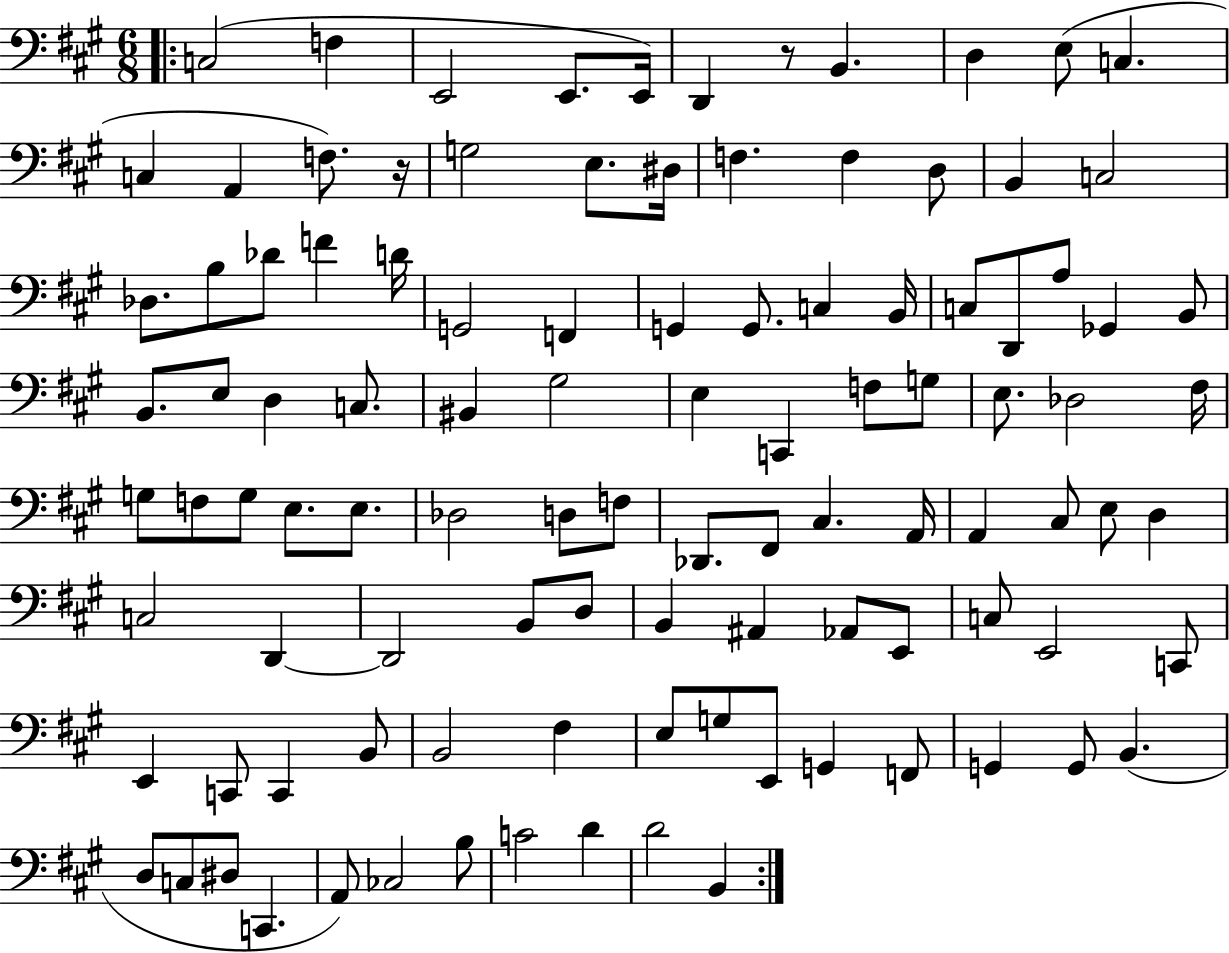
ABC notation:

X:1
T:
M:6/8
L:1/8
K:A clef=bass
|: (=C,4 =F,2 | E,,4 E,,3/2 E,,/2) | D,,2 z B,,3 | D,2 (E, =C,3 |
=C,2 A,,2 =F,3/2) z/2 | =G,4 E,3/2 ^D,/2 | =F,3 =F,2 D, | B,,2 =C,4 |
_D,3/2 B, _D =F2 =D/2 | =G,,4 =F,,2 | =G,,2 =G,,3/2 =C,2 B,,/2 | =C, D,, A, _G,,2 B,, |
B,,3/2 E, D,2 =C,3/2 | ^B,,2 G,4 | E,2 =C,,2 =F, =G, | E,3/2 _D,4 F,/2 |
=G, =F, =G, E,3/2 E,3/2 | _D,4 =D, =F, | _D,,3/2 F,, C,3 A,,/2 | A,,2 C, E, D,2 |
=C,4 D,,2- | D,,4 B,, D, | B,,2 ^A,,2 _A,, E,, | =C, E,,4 =C,, |
E,,2 =C,, =C,,2 B,, | B,,4 F,2 | E, =G, E,, =G,,2 =F,, | =G,,2 =G,, (B,,3 |
D, =C, ^D, =C,,3 | A,,) _C,4 B, | =C4 D2 | D4 B,,2 :|